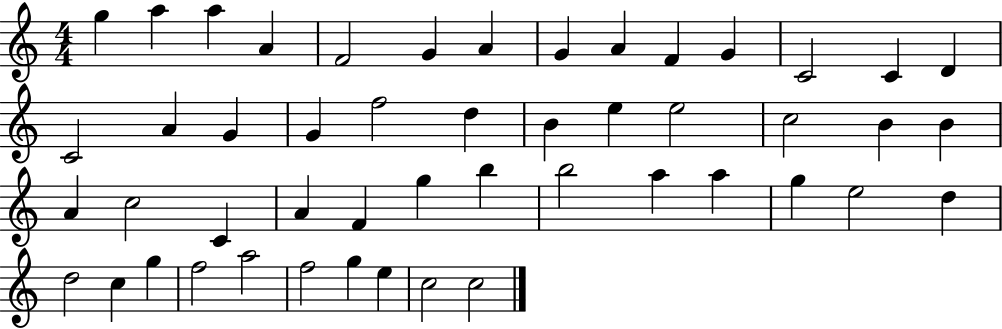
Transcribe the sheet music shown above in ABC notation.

X:1
T:
M:4/4
L:1/8
K:C
g2 a2 a2 A2 | F4 G2 A2 | G2 A2 F2 G2 | C4 C2 D2 |
C4 A2 G2 | G2 f4 d2 | B2 e2 e4 | c4 B2 B2 |
A2 c4 C2 | A2 F2 g2 b2 | b4 a2 a2 | g2 e4 d2 |
d4 c2 g2 | f4 a4 | f4 g2 e2 | c4 c4 |]